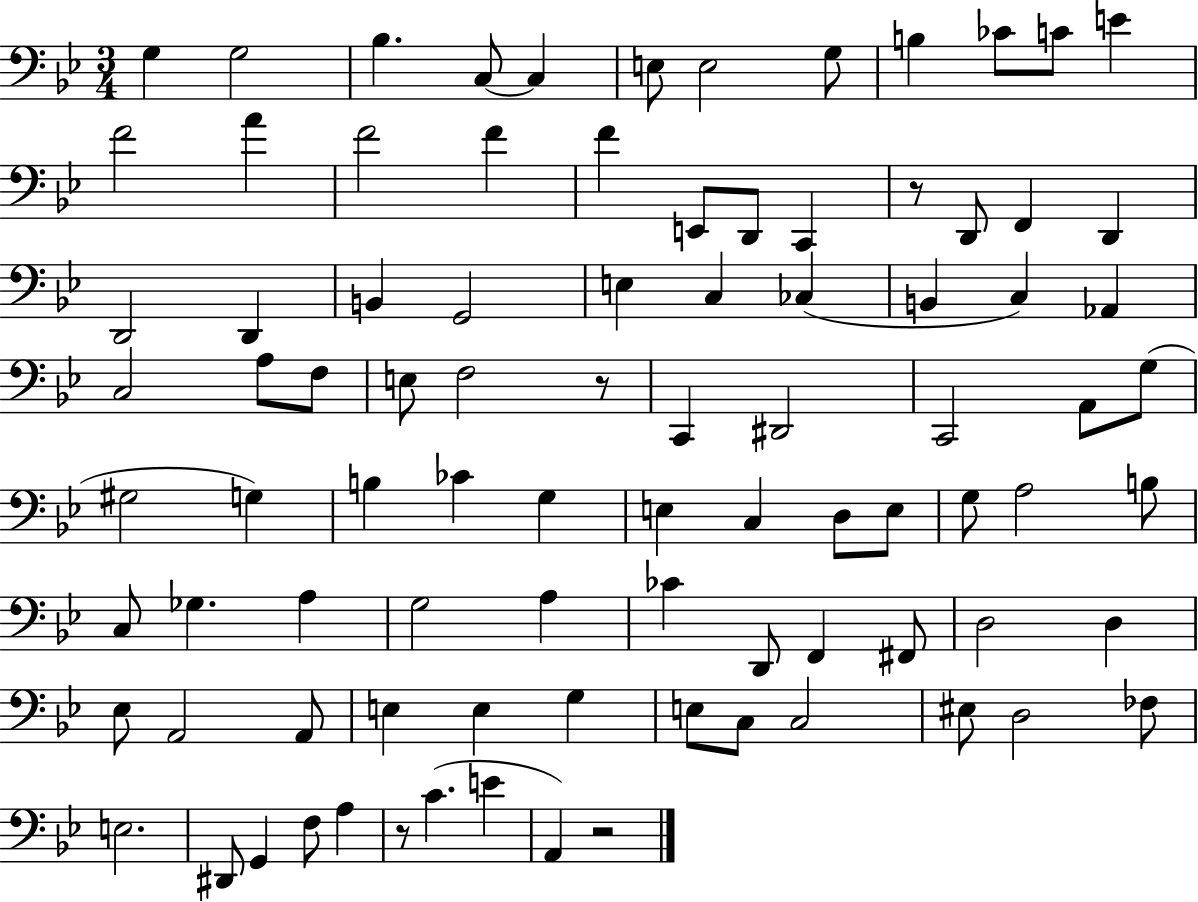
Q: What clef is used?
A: bass